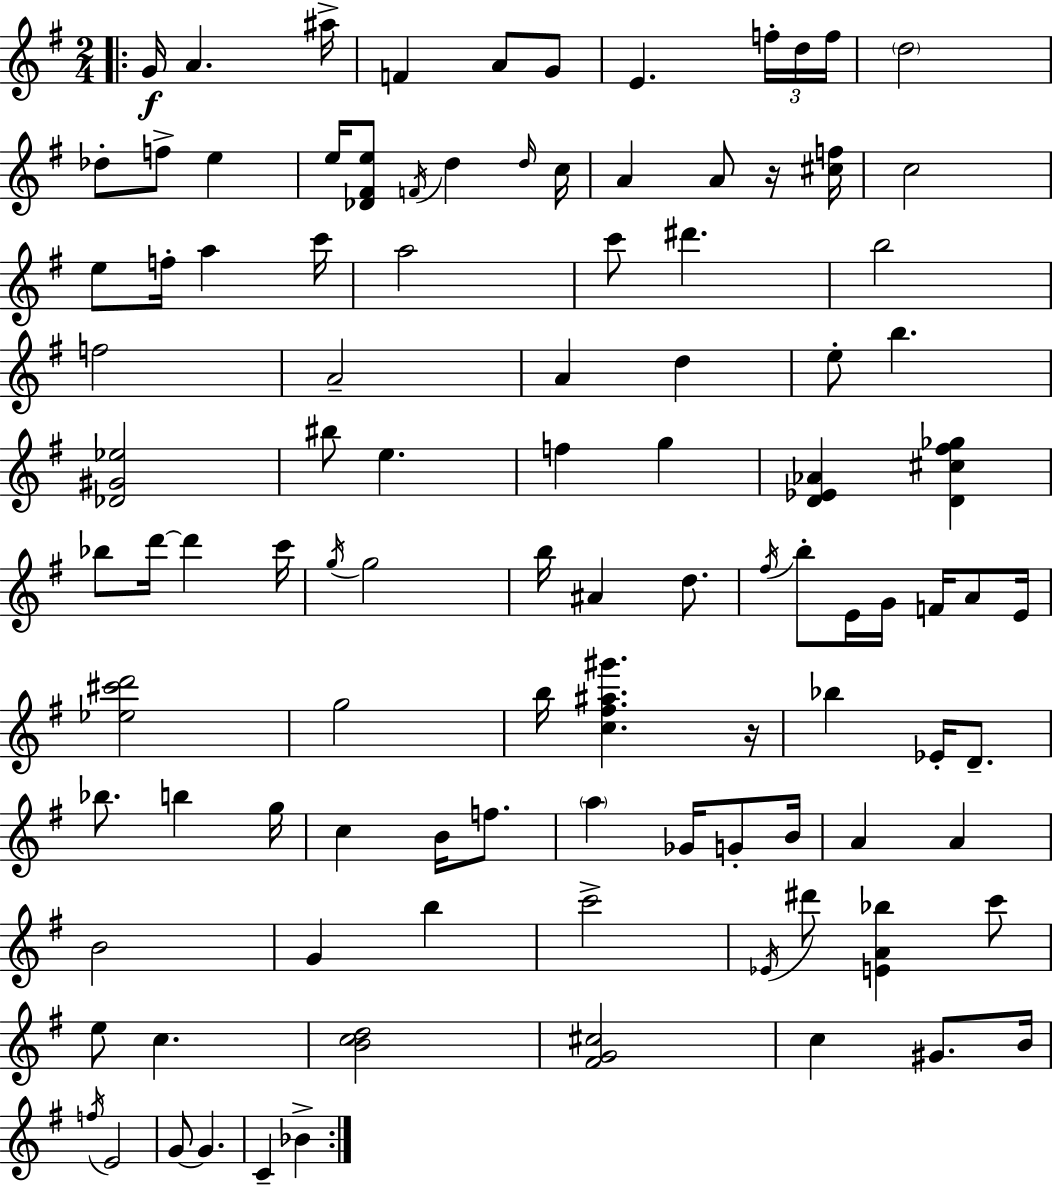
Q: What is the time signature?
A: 2/4